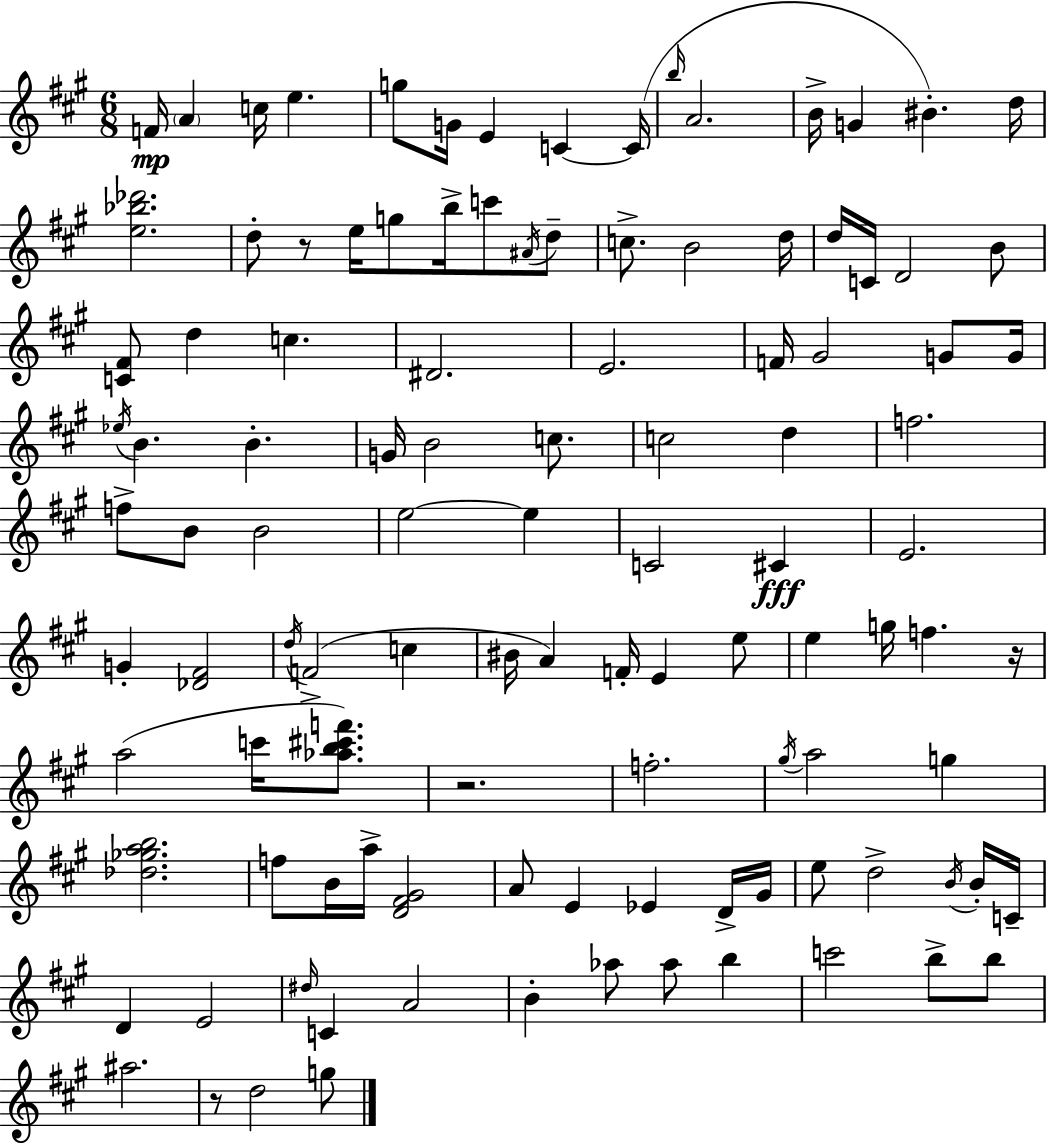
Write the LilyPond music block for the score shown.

{
  \clef treble
  \numericTimeSignature
  \time 6/8
  \key a \major
  f'16\mp \parenthesize a'4 c''16 e''4. | g''8 g'16 e'4 c'4~ c'16( | \grace { b''16 } a'2. | b'16-> g'4 bis'4.-.) d''16 | \break <e'' bes'' des'''>2. | d''8-. r8 e''16 g''8 b''16-> c'''8 \acciaccatura { ais'16 } d''8-- | c''8.-> b'2 d''16 | d''16 c'16 d'2 b'8 | \break <c' fis'>8 d''4 c''4. | dis'2. | e'2. | f'16 gis'2 g'8 g'16 | \break \acciaccatura { ees''16 } b'4. b'4.-. | g'16 b'2 c''8. | c''2 d''4 | f''2. | \break f''8-> b'8 b'2 | e''2~ e''4 | c'2 cis'4\fff | e'2. | \break g'4-. <des' fis'>2 | \acciaccatura { d''16 } f'2->( c''4 | bis'16 a'4) f'16-. e'4 e''8 | e''4 g''16 f''4. r16 | \break a''2( c'''16 <aes'' b'' cis''' f'''>8.) | r2. | f''2.-. | \acciaccatura { gis''16 } a''2 g''4 | \break <des'' ges'' a'' b''>2. | f''8 b'16 a''16-> <d' fis' gis'>2 | a'8 e'4 ees'4 d'16-> gis'16 | e''8 d''2-> \acciaccatura { b'16 } b'16-. c'16-- | \break d'4 e'2 | \grace { dis''16 } c'4 a'2 | b'4-. aes''8 aes''8 b''4 | c'''2 b''8-> b''8 | \break ais''2. | r8 d''2 g''8 | \bar "|."
}